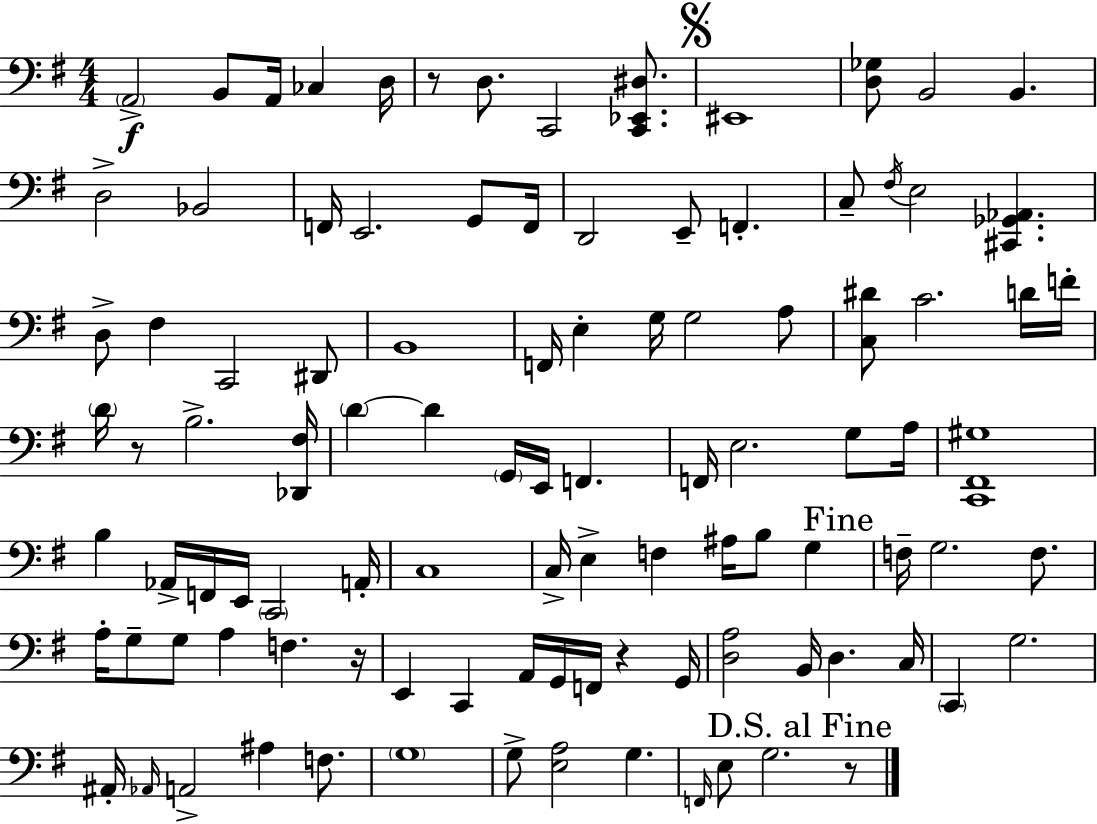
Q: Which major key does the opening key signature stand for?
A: G major